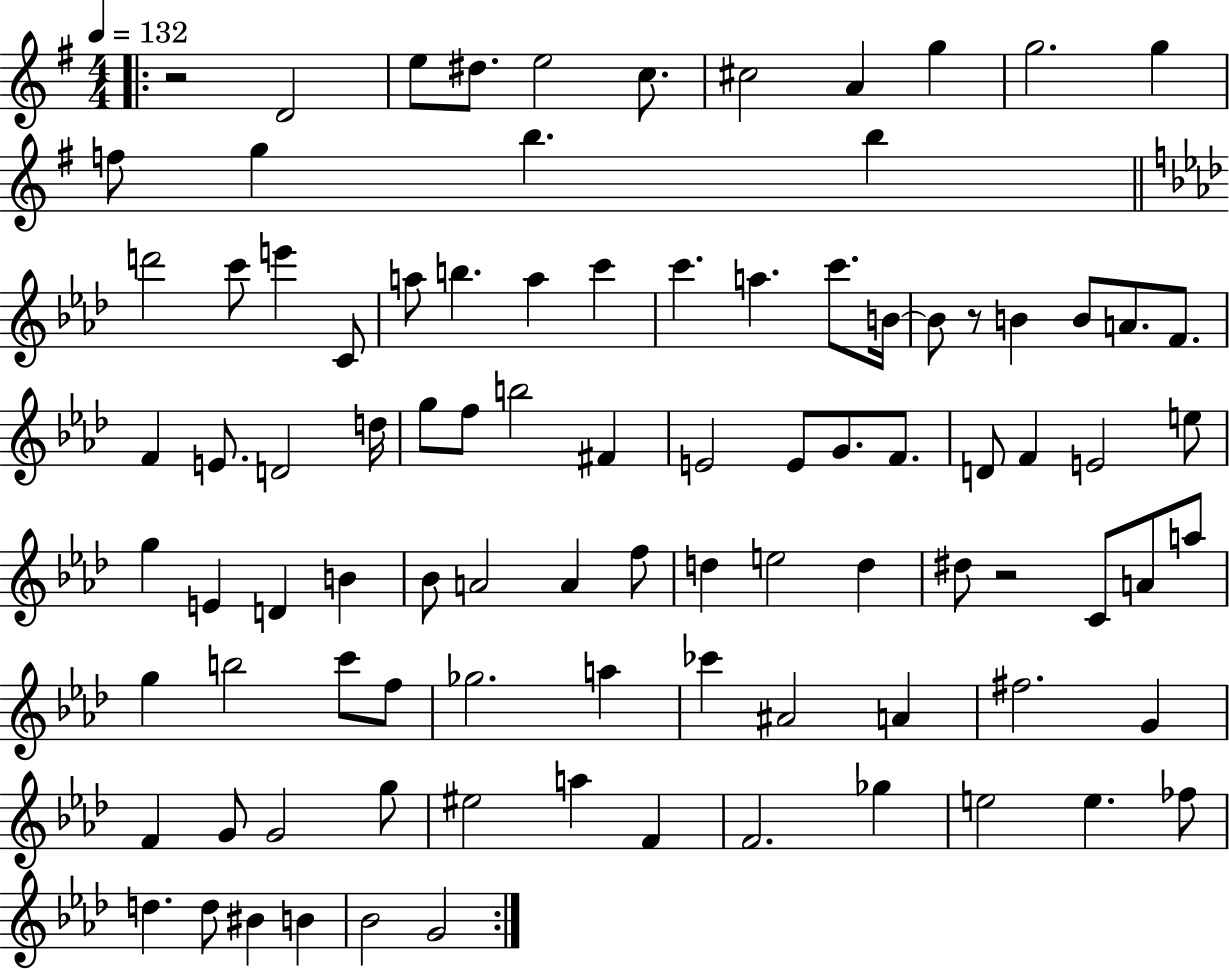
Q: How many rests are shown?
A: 3